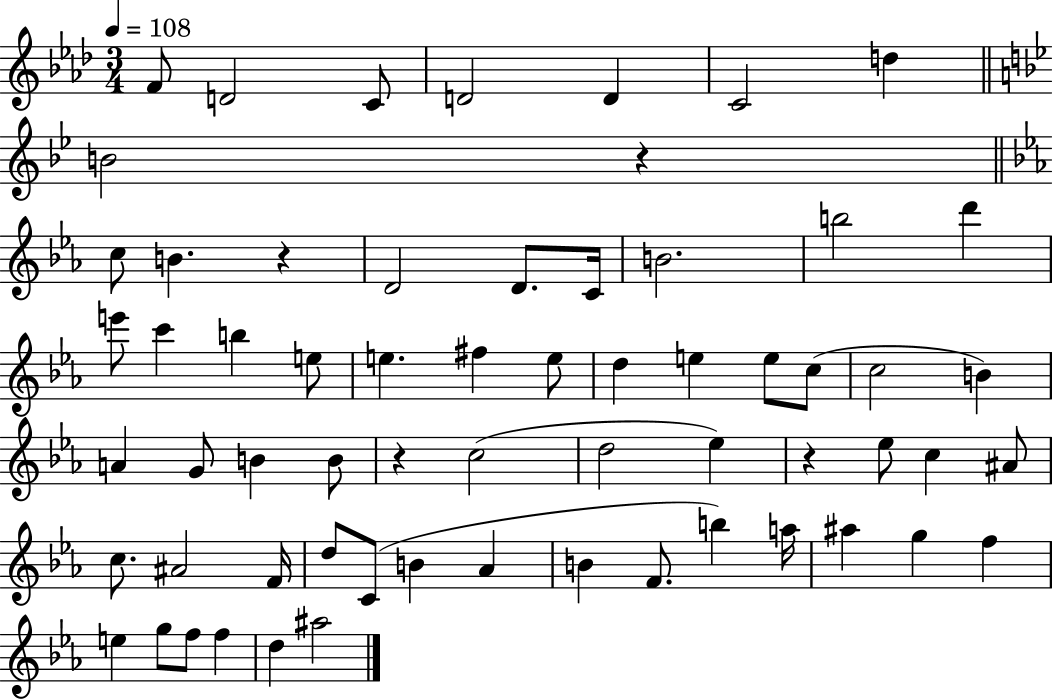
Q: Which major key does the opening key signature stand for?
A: Ab major